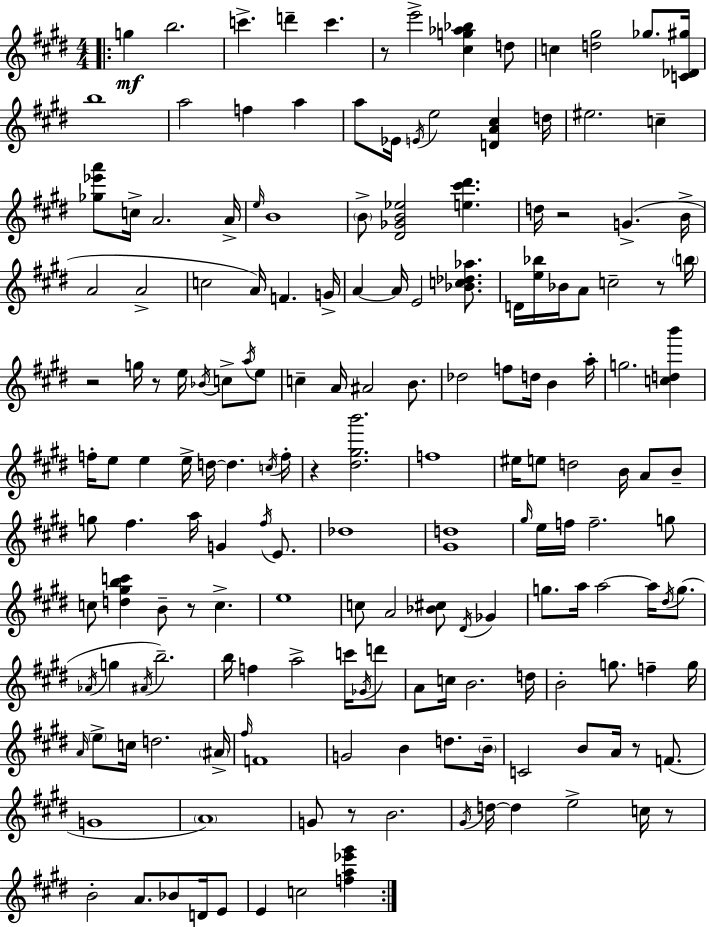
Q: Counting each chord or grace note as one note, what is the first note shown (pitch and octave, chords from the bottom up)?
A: G5